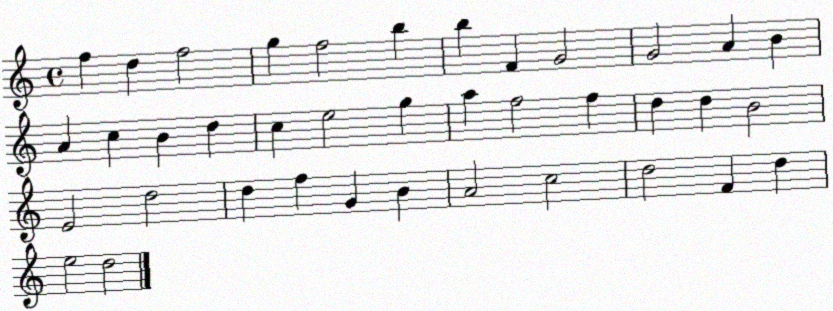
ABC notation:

X:1
T:
M:C
L:1/8
K:C
f2 d2 f4 | g2 f4 b2 | b2 F2 G4 | G4 A2 B2 |
A2 c2 B2 d2 | c2 e4 g2 | a2 f4 f2 | d2 d2 B4 |
E4 d4 | d2 f2 G2 B2 | A4 c4 | d4 F2 d2 |
e4 d4 |]